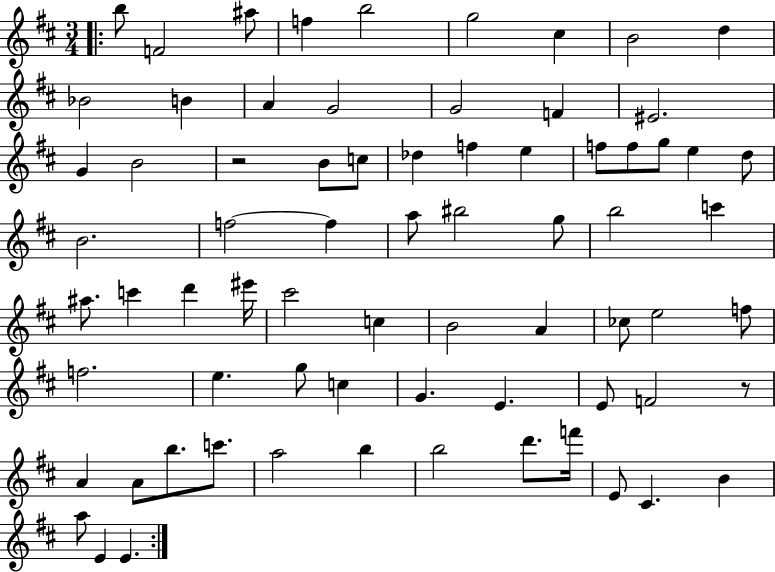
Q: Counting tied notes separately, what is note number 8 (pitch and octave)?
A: B4